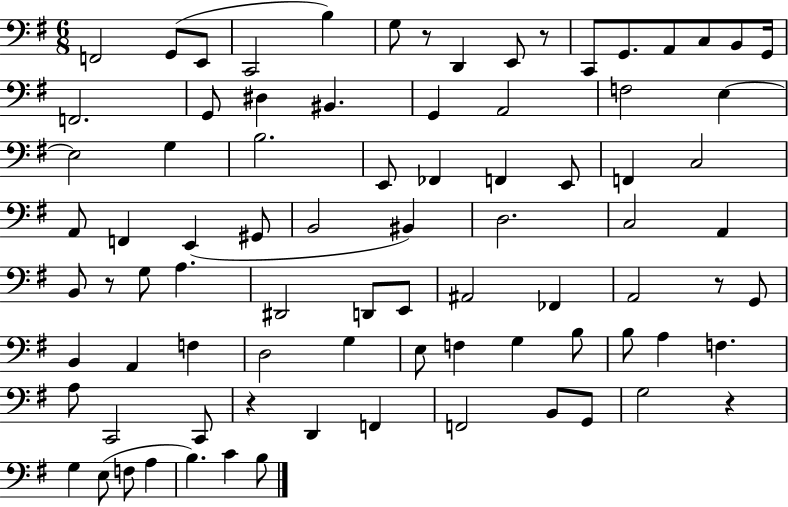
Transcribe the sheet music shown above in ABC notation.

X:1
T:
M:6/8
L:1/8
K:G clef=bass
=F,,4 (G,, E,, | C,,4 B,2) | G, z D,,2 E,, z | C,, G,,3/2 A,, C, B,, G,,/2 |
=F,,6 | G,, ^D,2 ^B,,3 | G,,2 A,,4 | =F,4 E,2- |
E,4 G,2 | B,6 | E,, _F,,2 =F,,2 E,, | =F,,2 C,4 |
A,, =F,,2 (E,,2 ^G,, | B,,4 ^B,,2) | D,6 | C,4 A,,2 |
B,, z G, A,3 | ^D,,4 =D,, E,, | ^A,,4 _F,,2 | A,,4 z G,, |
B,,2 A,,2 =F,2 | D,4 G,2 | E, =F,2 G,2 B, | B, A,2 =F,3 |
A, C,,4 C,, | z2 D,,2 =F,,2 | =F,,4 B,, G,, | G,4 z2 |
G,2 (E, =F, A,2 | B,3) C2 B, |]